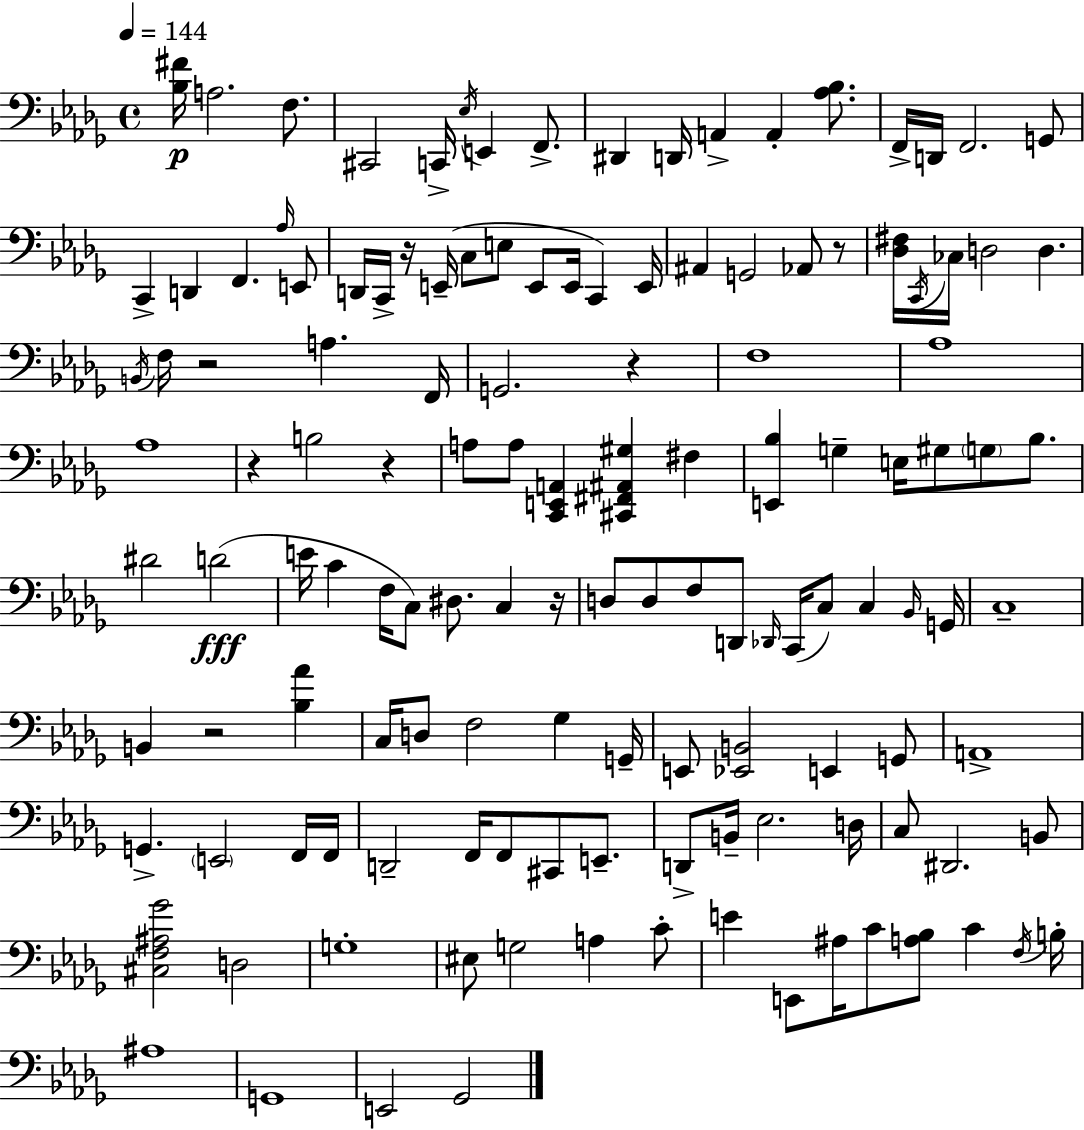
[Bb3,F#4]/s A3/h. F3/e. C#2/h C2/s {Eb3/s} E2/q F2/e. D#2/q D2/s A2/q A2/q [Ab3,Bb3]/e. F2/s D2/s F2/h. G2/e C2/q D2/q F2/q. {Ab3/s} E2/e D2/s C2/s R/s E2/s C3/e E3/e E2/e E2/s C2/q E2/s A#2/q G2/h Ab2/e R/e [Db3,F#3]/s {C2/s} Cb3/s D3/h D3/q. {B2/s} F3/s R/h A3/q. F2/s G2/h. R/q F3/w Ab3/w Ab3/w R/q B3/h R/q A3/e A3/e [C2,E2,A2]/q [C#2,F#2,A#2,G#3]/q F#3/q [E2,Bb3]/q G3/q E3/s G#3/e G3/e Bb3/e. D#4/h D4/h E4/s C4/q F3/s C3/e D#3/e. C3/q R/s D3/e D3/e F3/e D2/e {Db2/s} C2/s C3/e C3/q {Bb2/s} G2/s C3/w B2/q R/h [Bb3,Ab4]/q C3/s D3/e F3/h Gb3/q G2/s E2/e [Eb2,B2]/h E2/q G2/e A2/w G2/q. E2/h F2/s F2/s D2/h F2/s F2/e C#2/e E2/e. D2/e B2/s Eb3/h. D3/s C3/e D#2/h. B2/e [C#3,F3,A#3,Gb4]/h D3/h G3/w E#3/e G3/h A3/q C4/e E4/q E2/e A#3/s C4/e [A3,Bb3]/e C4/q {F3/s} B3/s A#3/w G2/w E2/h Gb2/h